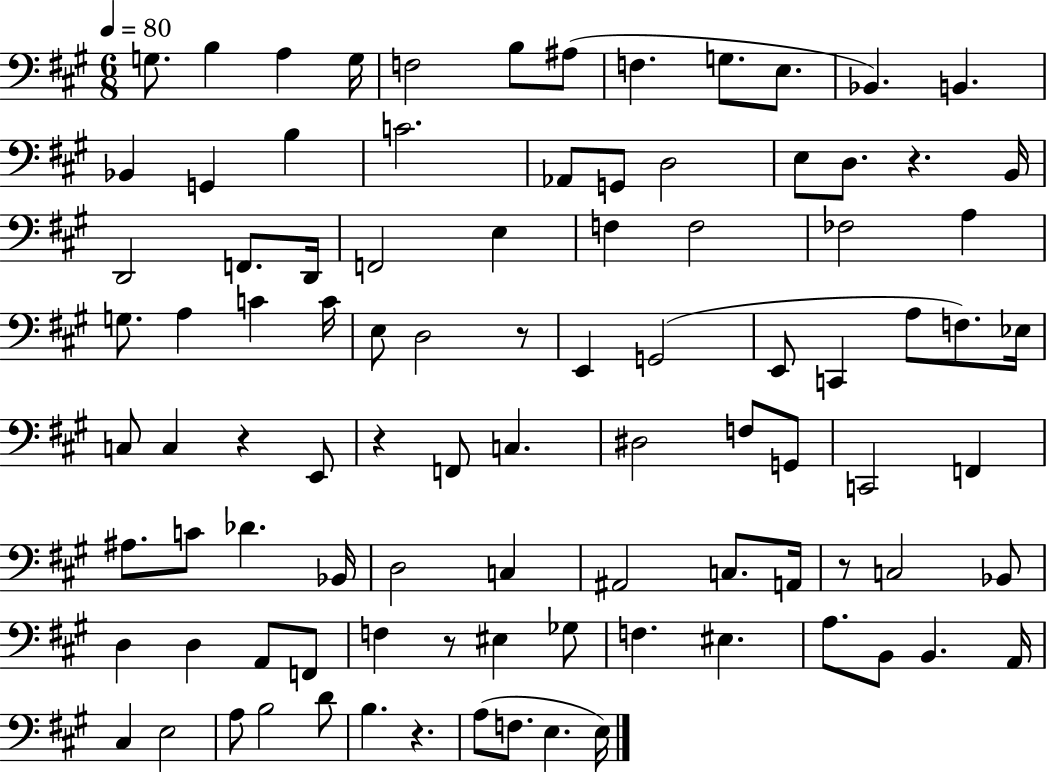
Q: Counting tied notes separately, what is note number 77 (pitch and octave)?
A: B2